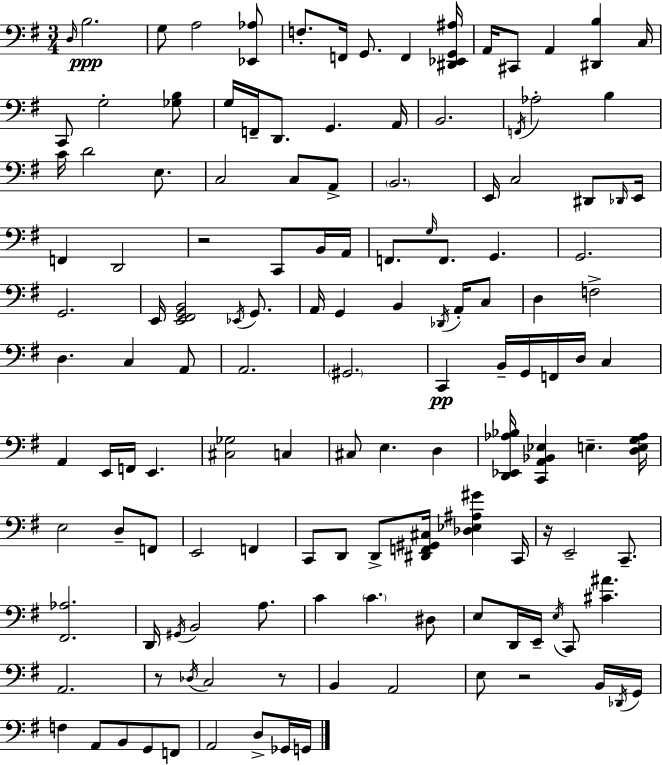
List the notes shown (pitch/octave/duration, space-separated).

{D3/s} B3/h. G3/e A3/h [Eb2,Ab3]/e F3/e. F2/s G2/e. F2/q [D#2,Eb2,G2,A#3]/s A2/s C#2/e A2/q [D#2,B3]/q C3/s C2/e G3/h [Gb3,B3]/e G3/s F2/s D2/e. G2/q. A2/s B2/h. {F2/s} Ab3/h B3/q C4/s D4/h E3/e. C3/h C3/e A2/e B2/h. E2/s C3/h D#2/e {Db2/s} E2/s F2/q D2/h R/h C2/e B2/s A2/s F2/e. {G3/s} F2/e. G2/q. G2/h. G2/h. E2/s [E2,F#2,G2,B2]/h {Eb2/s} G2/e. A2/s G2/q B2/q {Db2/s} A2/s C3/e D3/q F3/h D3/q. C3/q A2/e A2/h. G#2/h. C2/q B2/s G2/s F2/s D3/s C3/q A2/q E2/s F2/s E2/q. [C#3,Gb3]/h C3/q C#3/e E3/q. D3/q [D2,Eb2,Ab3,Bb3]/s [C2,A2,Bb2,Eb3]/q E3/q. [D3,E3,G3,Ab3]/s E3/h D3/e F2/e E2/h F2/q C2/e D2/e D2/e [D#2,F2,G#2,C#3]/s [Db3,Eb3,A#3,G#4]/q C2/s R/s E2/h C2/e. [F#2,Ab3]/h. D2/s {G#2/s} B2/h A3/e. C4/q C4/q. D#3/e E3/e D2/s E2/s {E3/s} C2/e [C#4,A#4]/q. A2/h. R/e {Db3/s} C3/h R/e B2/q A2/h E3/e R/h B2/s {Db2/s} G2/s F3/q A2/e B2/e G2/e F2/e A2/h D3/e Gb2/s G2/s